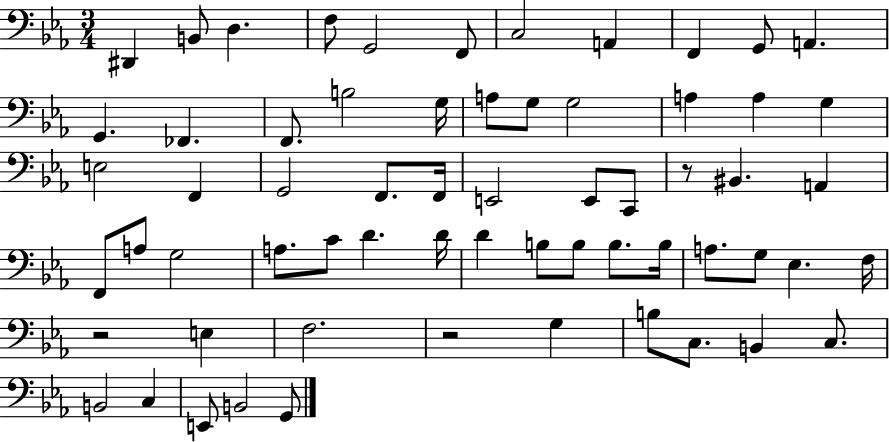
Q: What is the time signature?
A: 3/4